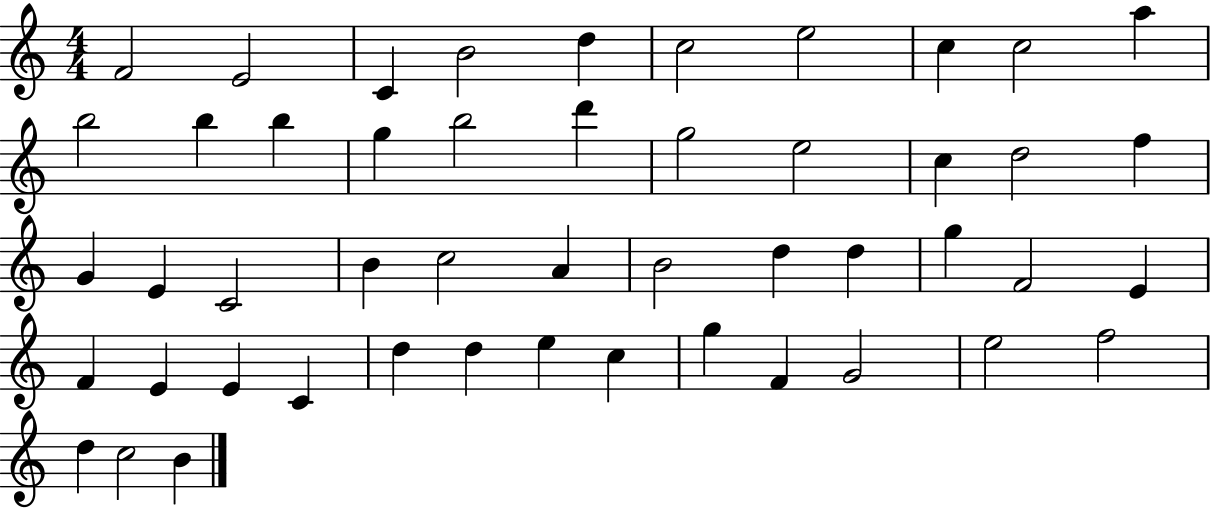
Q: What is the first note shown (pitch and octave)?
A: F4